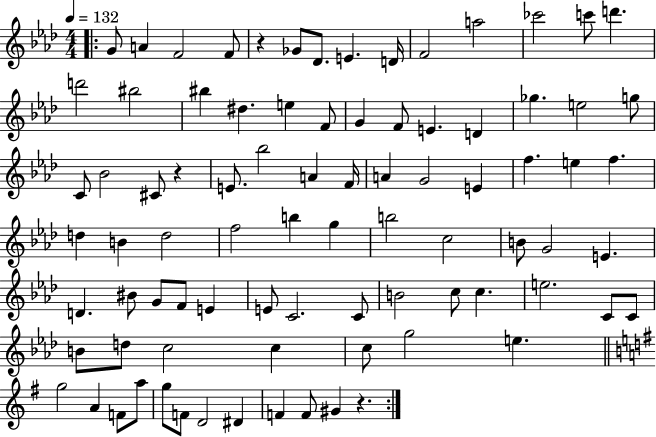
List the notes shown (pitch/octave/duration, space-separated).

G4/e A4/q F4/h F4/e R/q Gb4/e Db4/e. E4/q. D4/s F4/h A5/h Cb6/h C6/e D6/q. D6/h B#5/h B#5/q D#5/q. E5/q F4/e G4/q F4/e E4/q. D4/q Gb5/q. E5/h G5/e C4/e Bb4/h C#4/e R/q E4/e. Bb5/h A4/q F4/s A4/q G4/h E4/q F5/q. E5/q F5/q. D5/q B4/q D5/h F5/h B5/q G5/q B5/h C5/h B4/e G4/h E4/q. D4/q. B#4/e G4/e F4/e E4/q E4/e C4/h. C4/e B4/h C5/e C5/q. E5/h. C4/e C4/e B4/e D5/e C5/h C5/q C5/e G5/h E5/q. G5/h A4/q F4/e A5/e G5/e F4/e D4/h D#4/q F4/q F4/e G#4/q R/q.